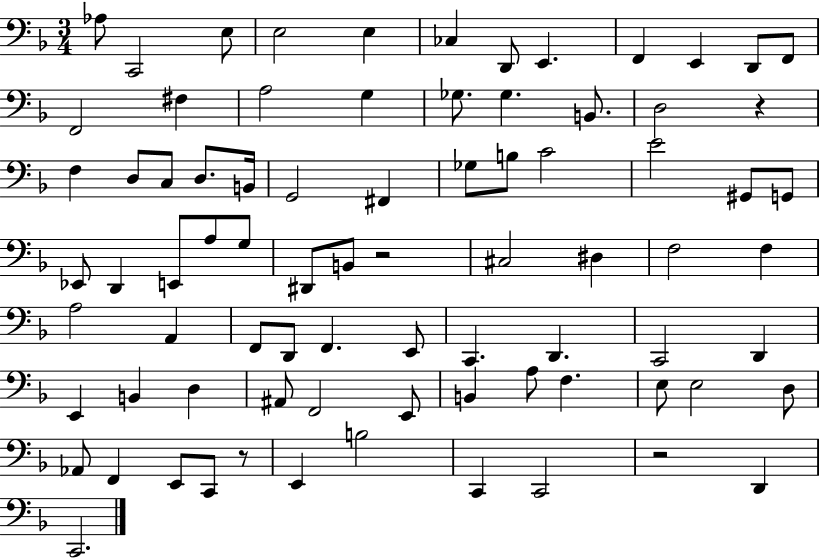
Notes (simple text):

Ab3/e C2/h E3/e E3/h E3/q Cb3/q D2/e E2/q. F2/q E2/q D2/e F2/e F2/h F#3/q A3/h G3/q Gb3/e. Gb3/q. B2/e. D3/h R/q F3/q D3/e C3/e D3/e. B2/s G2/h F#2/q Gb3/e B3/e C4/h E4/h G#2/e G2/e Eb2/e D2/q E2/e A3/e G3/e D#2/e B2/e R/h C#3/h D#3/q F3/h F3/q A3/h A2/q F2/e D2/e F2/q. E2/e C2/q. D2/q. C2/h D2/q E2/q B2/q D3/q A#2/e F2/h E2/e B2/q A3/e F3/q. E3/e E3/h D3/e Ab2/e F2/q E2/e C2/e R/e E2/q B3/h C2/q C2/h R/h D2/q C2/h.